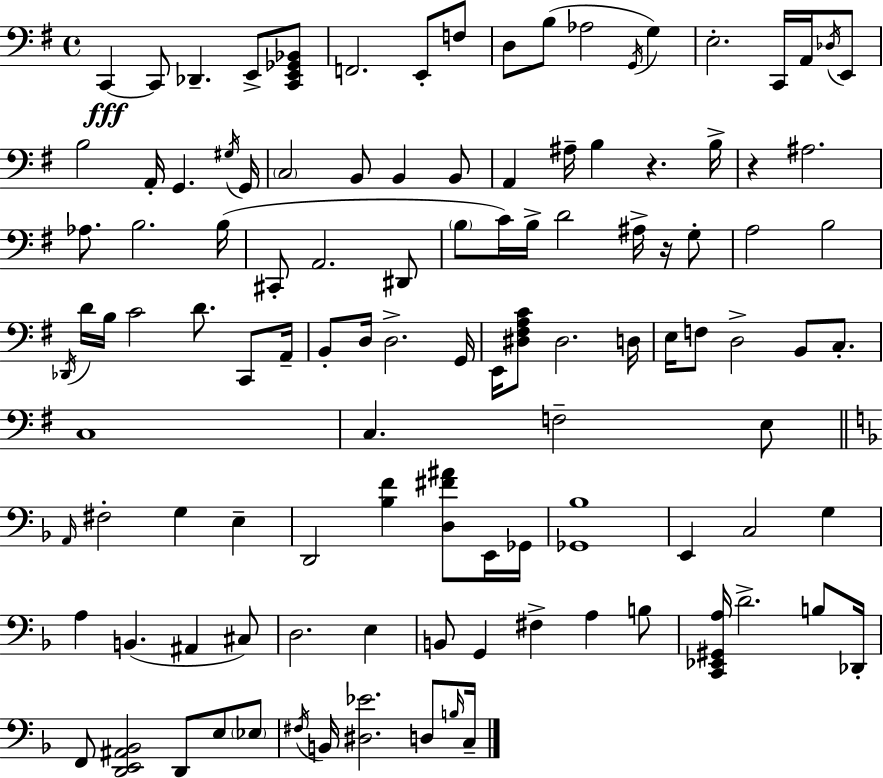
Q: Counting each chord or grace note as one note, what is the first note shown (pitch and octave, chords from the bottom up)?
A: C2